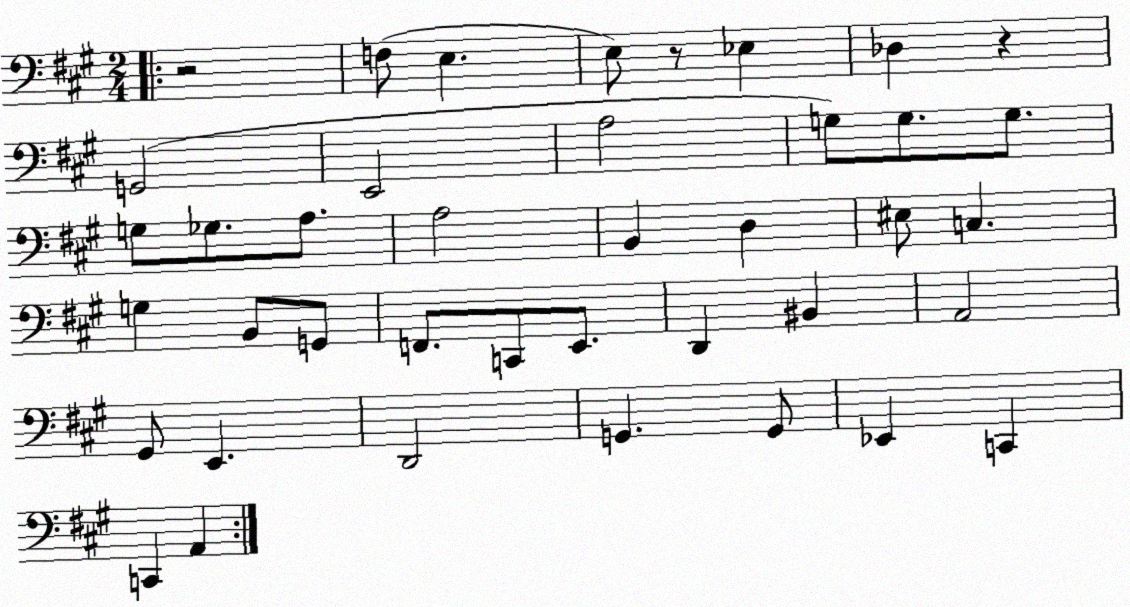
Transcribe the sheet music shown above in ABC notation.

X:1
T:
M:2/4
L:1/8
K:A clef=bass
|: z4 | (=F, E,3 | E,) z _E,2 | _D,2 z2 |
(=G,,4 | E,,4 | A,4 | =G,) =G,3/2 =G,3/2 |
=G, _G,3/2 A,3/2 | A,4 | B,,2 D,2 | ^E, =C,3 |
=G,2 B,, =G,, | =F,,3/2 =C,, E,,3/2 | D,,2 ^B,,2 | A,,4 |
G,, E,,3 | D,,4 | =G,,3 =G,, | _E,,2 =C,,2 |
=C,,2 A,,2 :|